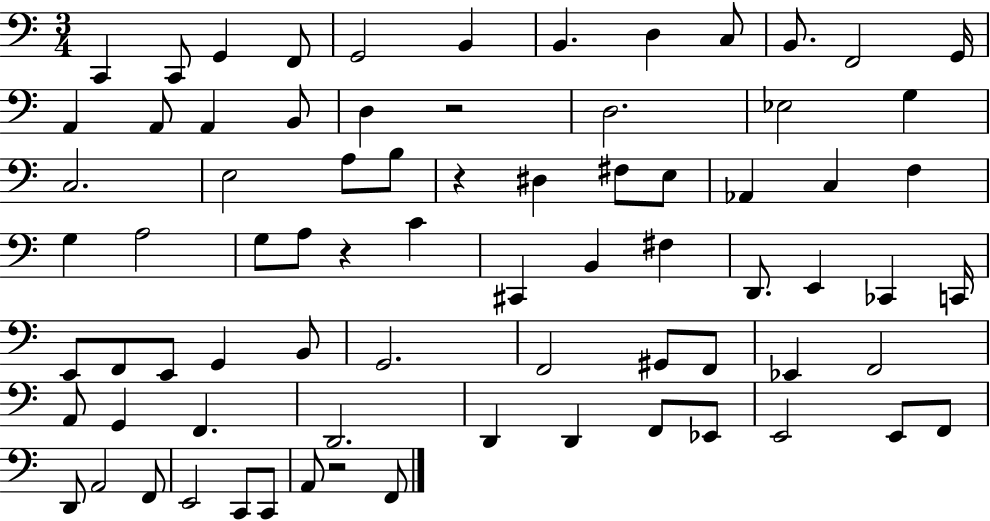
C2/q C2/e G2/q F2/e G2/h B2/q B2/q. D3/q C3/e B2/e. F2/h G2/s A2/q A2/e A2/q B2/e D3/q R/h D3/h. Eb3/h G3/q C3/h. E3/h A3/e B3/e R/q D#3/q F#3/e E3/e Ab2/q C3/q F3/q G3/q A3/h G3/e A3/e R/q C4/q C#2/q B2/q F#3/q D2/e. E2/q Cb2/q C2/s E2/e F2/e E2/e G2/q B2/e G2/h. F2/h G#2/e F2/e Eb2/q F2/h A2/e G2/q F2/q. D2/h. D2/q D2/q F2/e Eb2/e E2/h E2/e F2/e D2/e A2/h F2/e E2/h C2/e C2/e A2/e R/h F2/e